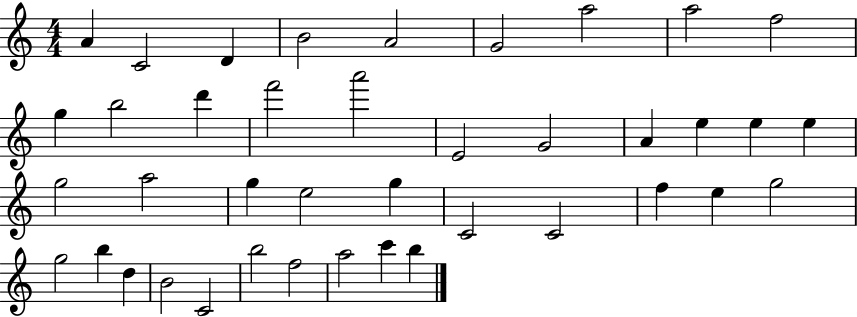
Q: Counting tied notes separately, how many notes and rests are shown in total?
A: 40